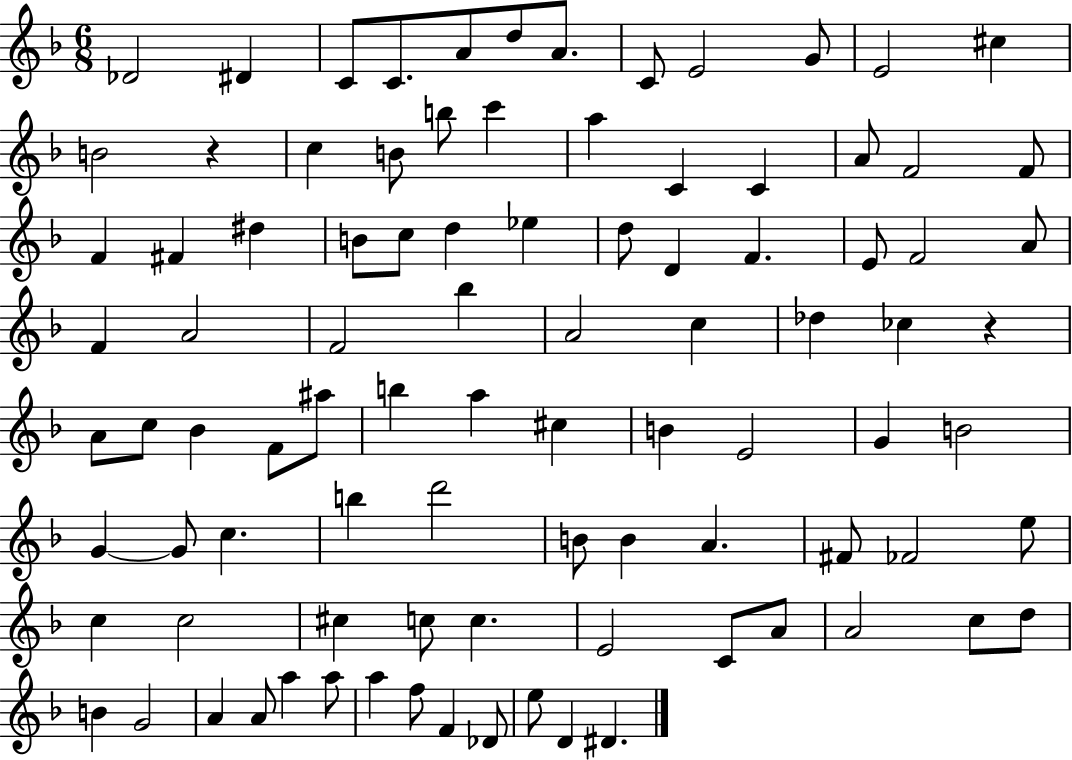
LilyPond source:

{
  \clef treble
  \numericTimeSignature
  \time 6/8
  \key f \major
  des'2 dis'4 | c'8 c'8. a'8 d''8 a'8. | c'8 e'2 g'8 | e'2 cis''4 | \break b'2 r4 | c''4 b'8 b''8 c'''4 | a''4 c'4 c'4 | a'8 f'2 f'8 | \break f'4 fis'4 dis''4 | b'8 c''8 d''4 ees''4 | d''8 d'4 f'4. | e'8 f'2 a'8 | \break f'4 a'2 | f'2 bes''4 | a'2 c''4 | des''4 ces''4 r4 | \break a'8 c''8 bes'4 f'8 ais''8 | b''4 a''4 cis''4 | b'4 e'2 | g'4 b'2 | \break g'4~ g'8 c''4. | b''4 d'''2 | b'8 b'4 a'4. | fis'8 fes'2 e''8 | \break c''4 c''2 | cis''4 c''8 c''4. | e'2 c'8 a'8 | a'2 c''8 d''8 | \break b'4 g'2 | a'4 a'8 a''4 a''8 | a''4 f''8 f'4 des'8 | e''8 d'4 dis'4. | \break \bar "|."
}